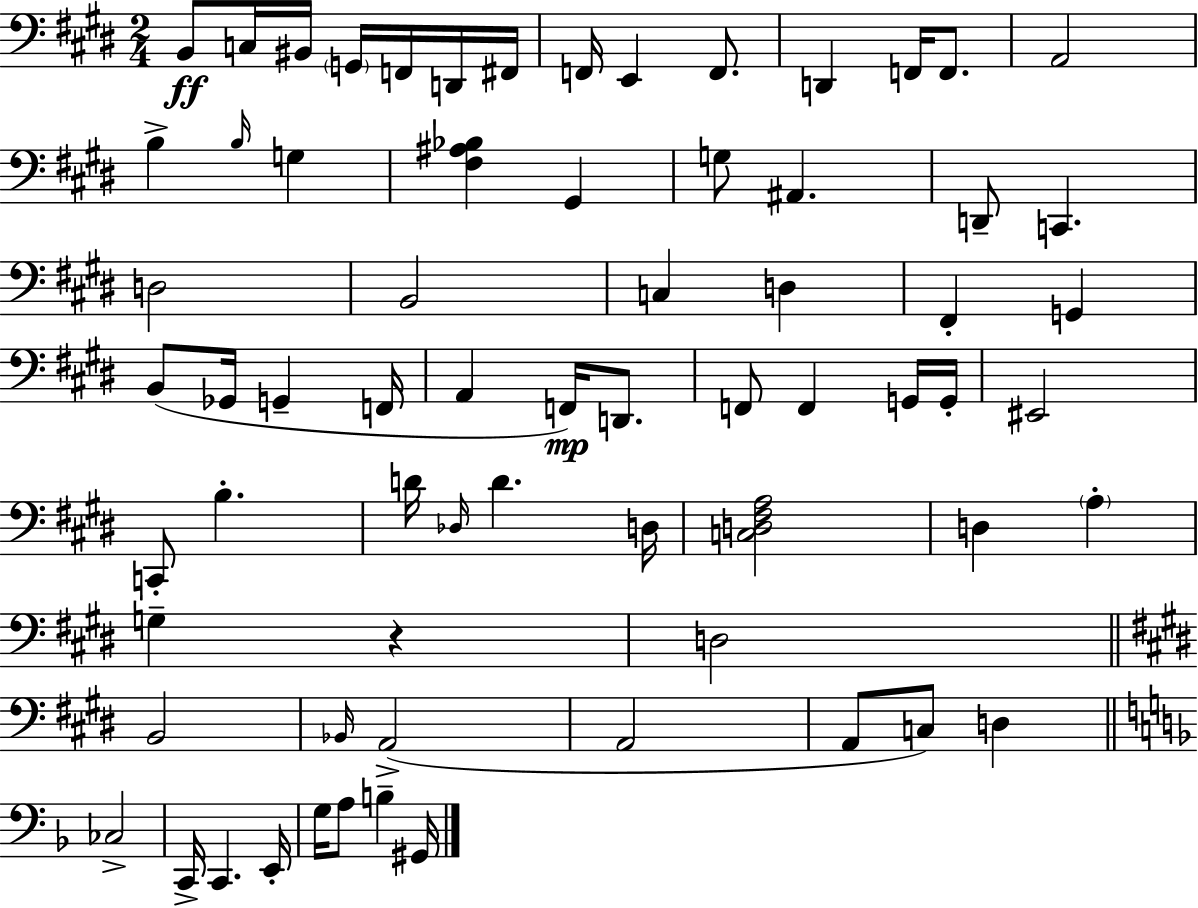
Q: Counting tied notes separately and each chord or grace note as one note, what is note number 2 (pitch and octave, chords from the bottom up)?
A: C3